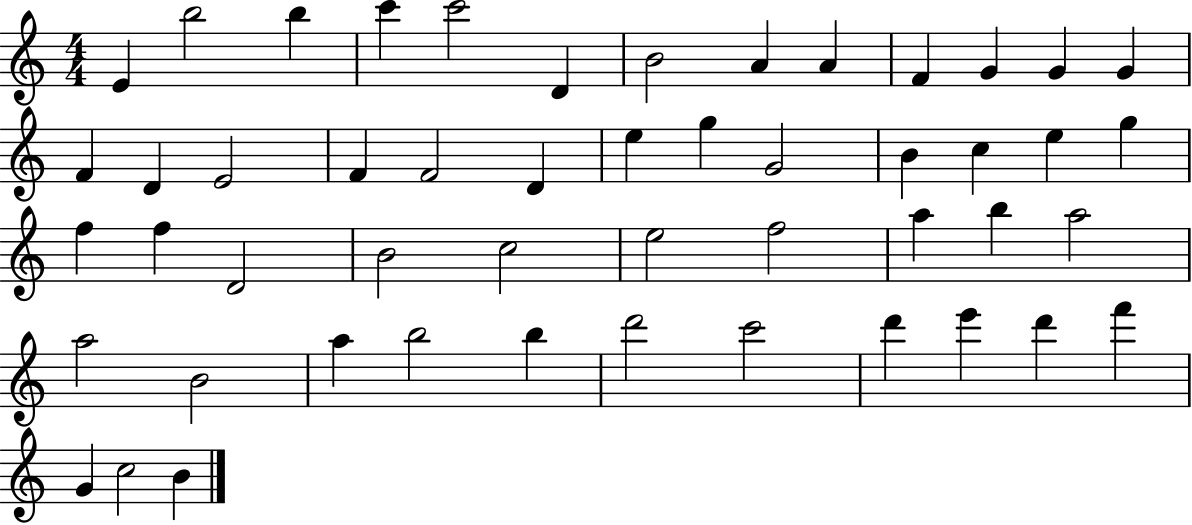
E4/q B5/h B5/q C6/q C6/h D4/q B4/h A4/q A4/q F4/q G4/q G4/q G4/q F4/q D4/q E4/h F4/q F4/h D4/q E5/q G5/q G4/h B4/q C5/q E5/q G5/q F5/q F5/q D4/h B4/h C5/h E5/h F5/h A5/q B5/q A5/h A5/h B4/h A5/q B5/h B5/q D6/h C6/h D6/q E6/q D6/q F6/q G4/q C5/h B4/q